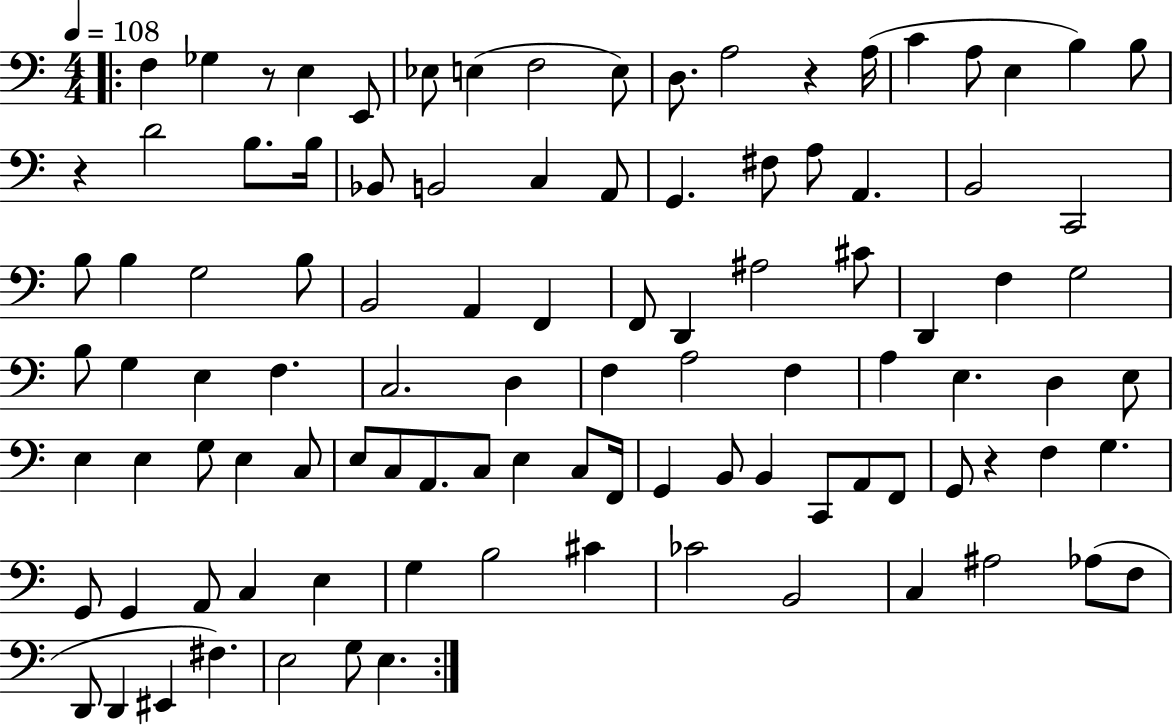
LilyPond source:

{
  \clef bass
  \numericTimeSignature
  \time 4/4
  \key c \major
  \tempo 4 = 108
  \repeat volta 2 { \bar ".|:" f4 ges4 r8 e4 e,8 | ees8 e4( f2 e8) | d8. a2 r4 a16( | c'4 a8 e4 b4) b8 | \break r4 d'2 b8. b16 | bes,8 b,2 c4 a,8 | g,4. fis8 a8 a,4. | b,2 c,2 | \break b8 b4 g2 b8 | b,2 a,4 f,4 | f,8 d,4 ais2 cis'8 | d,4 f4 g2 | \break b8 g4 e4 f4. | c2. d4 | f4 a2 f4 | a4 e4. d4 e8 | \break e4 e4 g8 e4 c8 | e8 c8 a,8. c8 e4 c8 f,16 | g,4 b,8 b,4 c,8 a,8 f,8 | g,8 r4 f4 g4. | \break g,8 g,4 a,8 c4 e4 | g4 b2 cis'4 | ces'2 b,2 | c4 ais2 aes8( f8 | \break d,8 d,4 eis,4 fis4.) | e2 g8 e4. | }
}